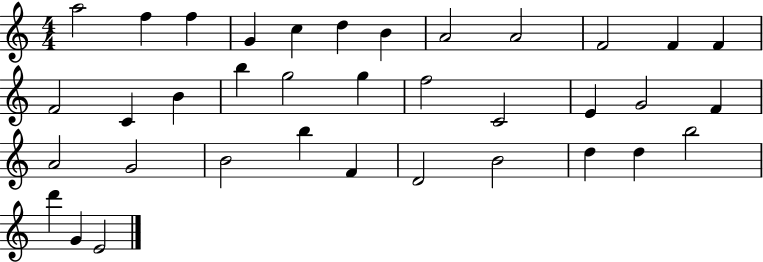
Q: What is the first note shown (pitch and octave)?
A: A5